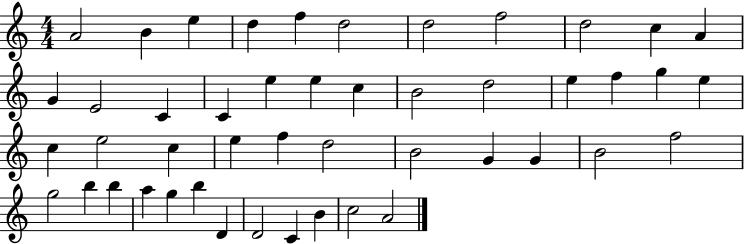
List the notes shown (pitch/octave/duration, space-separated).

A4/h B4/q E5/q D5/q F5/q D5/h D5/h F5/h D5/h C5/q A4/q G4/q E4/h C4/q C4/q E5/q E5/q C5/q B4/h D5/h E5/q F5/q G5/q E5/q C5/q E5/h C5/q E5/q F5/q D5/h B4/h G4/q G4/q B4/h F5/h G5/h B5/q B5/q A5/q G5/q B5/q D4/q D4/h C4/q B4/q C5/h A4/h